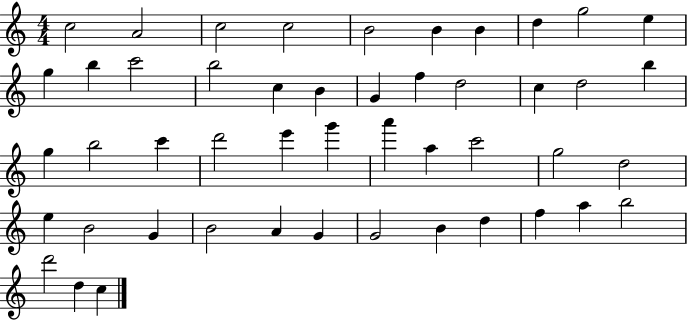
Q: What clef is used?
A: treble